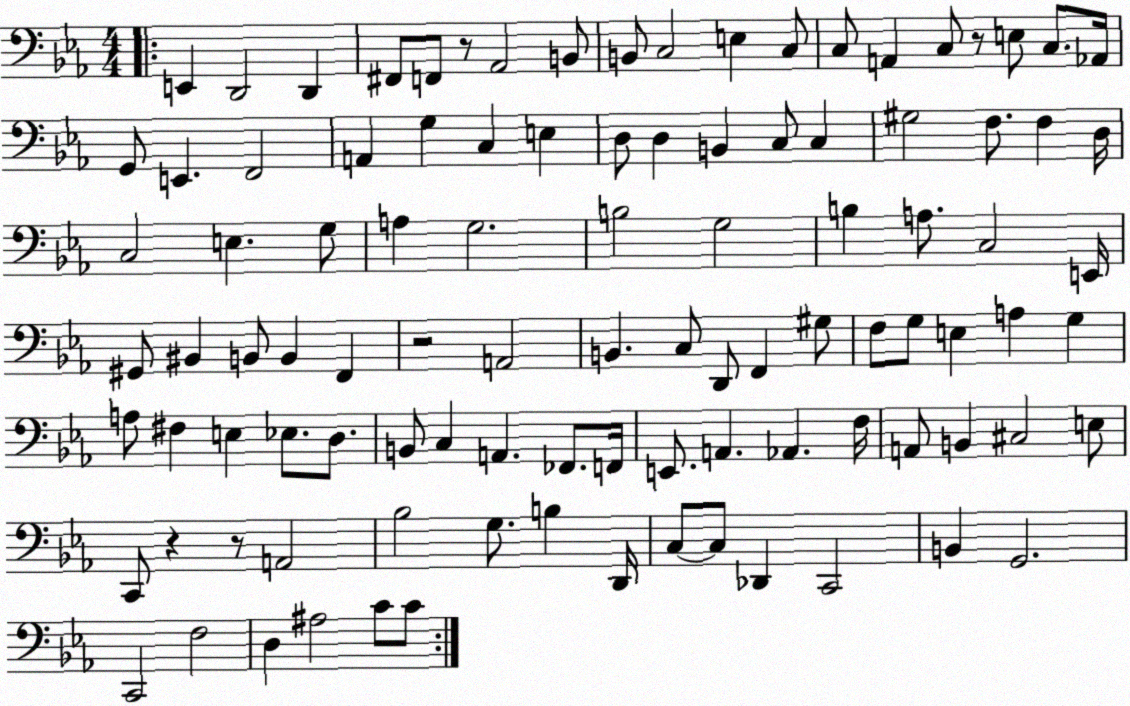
X:1
T:
M:4/4
L:1/8
K:Eb clef=bass
|: =E,,2 D,,4 D,,2 | ^F,, =F,, z A,,4 =B,, | =B,, C,4 =E,2 C, | C, =A,,2 C, z =E, C,3/2 _A,,/2 |
G,, =E,,3 F,,4 | =A,,2 G,2 C,2 =E,2 | D, D,2 =B,,2 C, C,2 | ^G,4 F,3/2 F,2 D,/2 |
C,4 =E,3 G, | =A,2 G,6 | =B,4 G,4 | =B,2 =A,3/2 C,4 =E,,/2 |
^G,, ^B,,2 =B,, =B,,2 F,,2 | z4 =A,,4 | =B,,3 C, D,, F,,2 ^G, | F, G, =E,2 =A,2 G,2 |
=A, ^F,2 =E,2 _E,3/2 D,3/2 | =B,, C,2 =A,,3 _F,,3/2 =F,,/2 | =E,,3/2 =A,,3 _A,,3 F,/2 | =A,, =B,,2 ^C,4 =E, |
C,, z2 z =A,,4 | B,4 G,3/2 =B,2 D,,/2 | C,- C, _D,,2 C,,4 | =B,,2 G,,6 |
C,,4 F,4 | D,2 ^A,4 C C :|